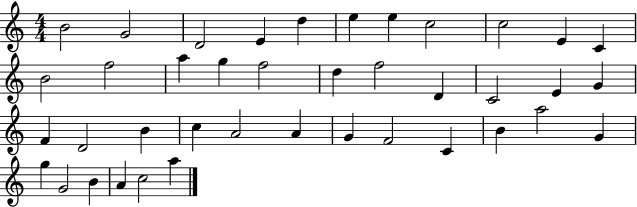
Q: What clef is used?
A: treble